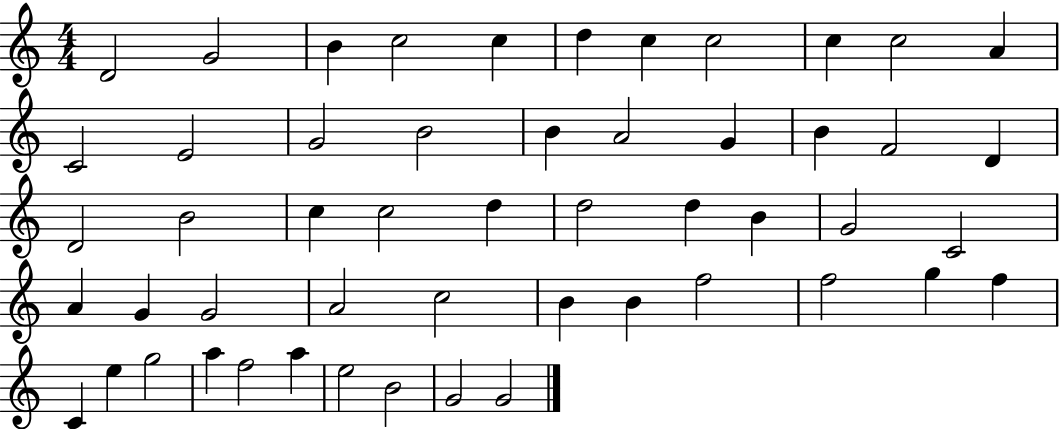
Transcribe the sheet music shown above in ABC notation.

X:1
T:
M:4/4
L:1/8
K:C
D4 G4 | B2 c4 c2 | d2 c2 c4 | c2 c4 A2 |
C4 E4 | G4 B4 | B2 A4 G2 | B2 F4 D2 |
D4 B4 | c2 c4 d2 | d4 d2 B2 | G4 C4 |
A2 G2 G4 | A4 c4 | B2 B2 f4 | f4 g2 f2 |
C2 e2 g4 | a2 f4 a2 | e4 B4 | G4 G4 |]